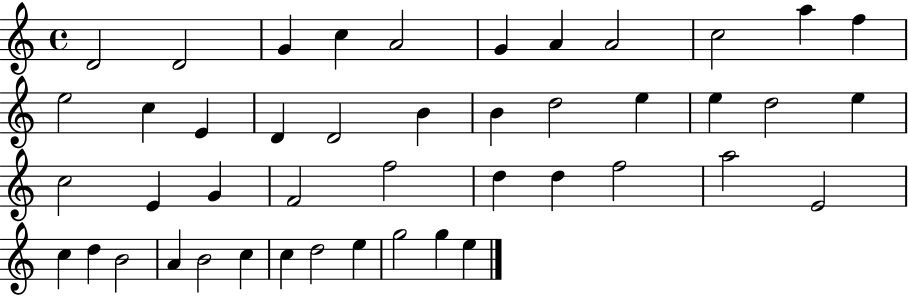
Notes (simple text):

D4/h D4/h G4/q C5/q A4/h G4/q A4/q A4/h C5/h A5/q F5/q E5/h C5/q E4/q D4/q D4/h B4/q B4/q D5/h E5/q E5/q D5/h E5/q C5/h E4/q G4/q F4/h F5/h D5/q D5/q F5/h A5/h E4/h C5/q D5/q B4/h A4/q B4/h C5/q C5/q D5/h E5/q G5/h G5/q E5/q